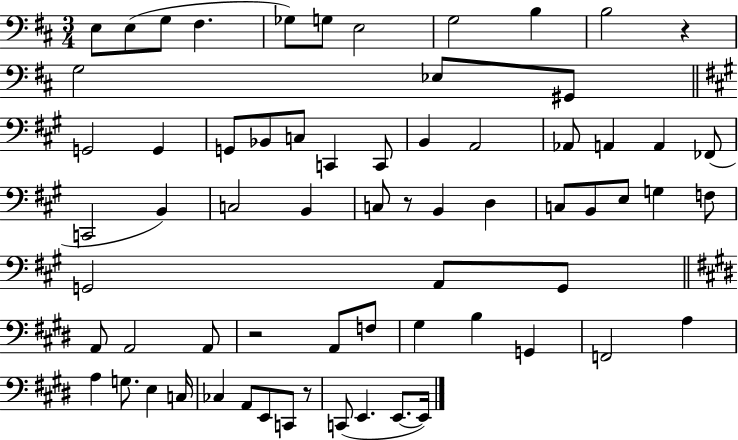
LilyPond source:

{
  \clef bass
  \numericTimeSignature
  \time 3/4
  \key d \major
  e8 e8( g8 fis4. | ges8) g8 e2 | g2 b4 | b2 r4 | \break g2 ees8 gis,8 | \bar "||" \break \key a \major g,2 g,4 | g,8 bes,8 c8 c,4 c,8 | b,4 a,2 | aes,8 a,4 a,4 fes,8( | \break c,2 b,4) | c2 b,4 | c8 r8 b,4 d4 | c8 b,8 e8 g4 f8 | \break g,2 a,8 g,8 | \bar "||" \break \key e \major a,8 a,2 a,8 | r2 a,8 f8 | gis4 b4 g,4 | f,2 a4 | \break a4 g8. e4 c16 | ces4 a,8 e,8 c,8 r8 | c,8( e,4. e,8.~ e,16) | \bar "|."
}